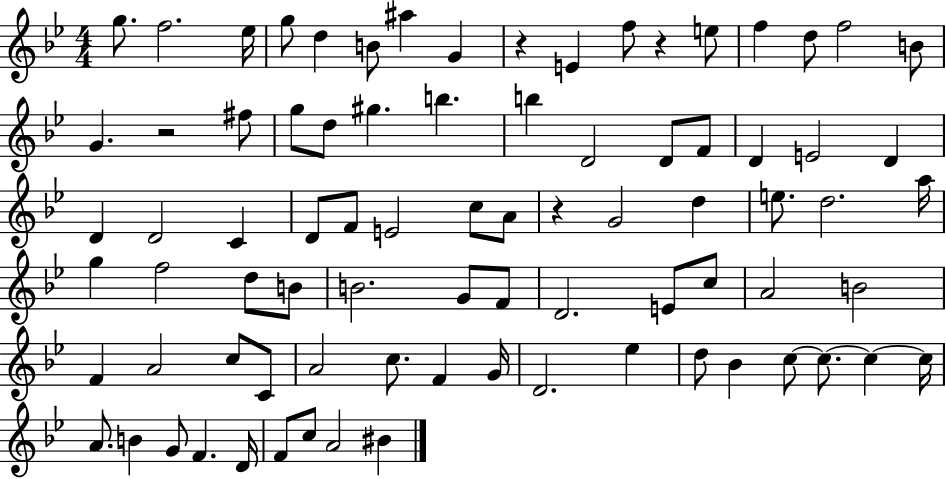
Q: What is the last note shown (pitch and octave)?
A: B#4